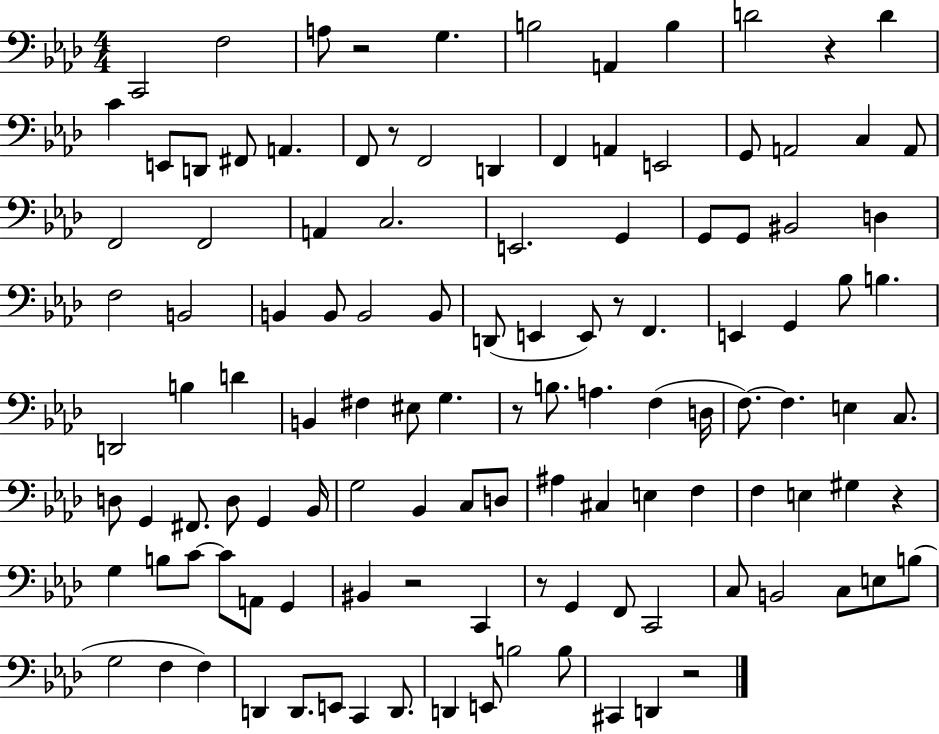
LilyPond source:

{
  \clef bass
  \numericTimeSignature
  \time 4/4
  \key aes \major
  c,2 f2 | a8 r2 g4. | b2 a,4 b4 | d'2 r4 d'4 | \break c'4 e,8 d,8 fis,8 a,4. | f,8 r8 f,2 d,4 | f,4 a,4 e,2 | g,8 a,2 c4 a,8 | \break f,2 f,2 | a,4 c2. | e,2. g,4 | g,8 g,8 bis,2 d4 | \break f2 b,2 | b,4 b,8 b,2 b,8 | d,8( e,4 e,8) r8 f,4. | e,4 g,4 bes8 b4. | \break d,2 b4 d'4 | b,4 fis4 eis8 g4. | r8 b8. a4. f4( d16 | f8.~) f4. e4 c8. | \break d8 g,4 fis,8. d8 g,4 bes,16 | g2 bes,4 c8 d8 | ais4 cis4 e4 f4 | f4 e4 gis4 r4 | \break g4 b8 c'8~ c'8 a,8 g,4 | bis,4 r2 c,4 | r8 g,4 f,8 c,2 | c8 b,2 c8 e8 b8( | \break g2 f4 f4) | d,4 d,8. e,8 c,4 d,8. | d,4 e,8 b2 b8 | cis,4 d,4 r2 | \break \bar "|."
}